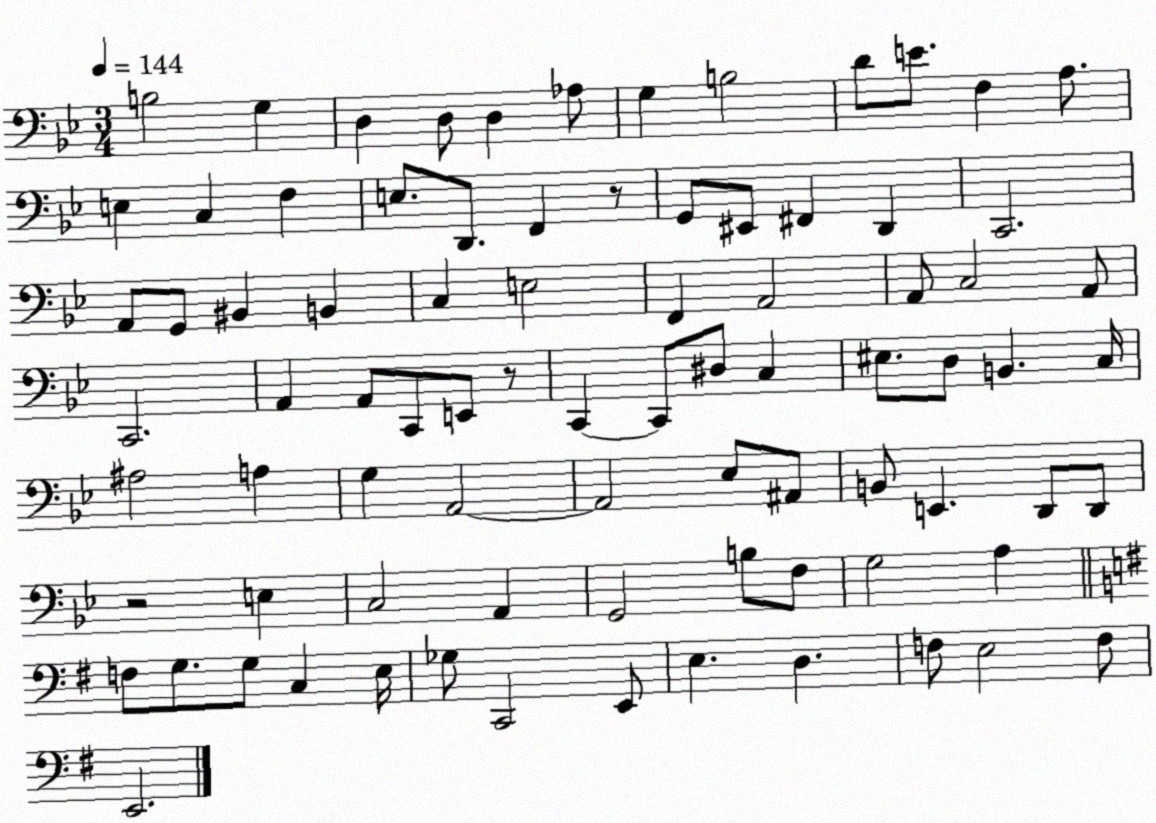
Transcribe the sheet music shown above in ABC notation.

X:1
T:
M:3/4
L:1/8
Q:1/4=144
K:Bb clef=bass
=B,4 G,2 | D,2 D, D,2 _A, | G,2 =B,4 | D =E3/2 F,2 A,3/2 |
=E,2 C,2 F,2 | =E,3/2 D,,3/2 F,,2 z | G,, ^E,, ^F,,2 D,,2 | C,,6 |
A,, G,, ^B,,2 =B,,2 | C,2 =E,4 | F,,2 A,,4 | A,, C,4 A,, |
C,,6 | A,,2 A,, C,, =E,, z | C,,2- C,, ^D, C,2 | ^E,3/2 D, =B,,3 C,/2 |
^A,4 =A,2 | G,2 A,,4- | A,,4 E, ^A,, | =B,, =E,,3 D,, D,, |
z4 =E,2 | C,4 A,,2 | G,,4 =B, F, | G,4 A,2 ||
K:Em clef=bass
=F, G,3/2 G, C,2 E,/2 | _G, C,,4 E,, | E,3 D,3 | =F, E,4 =F, |
E,,6 |]